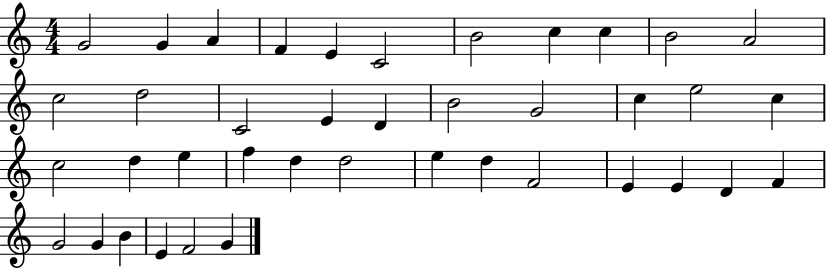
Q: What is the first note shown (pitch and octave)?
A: G4